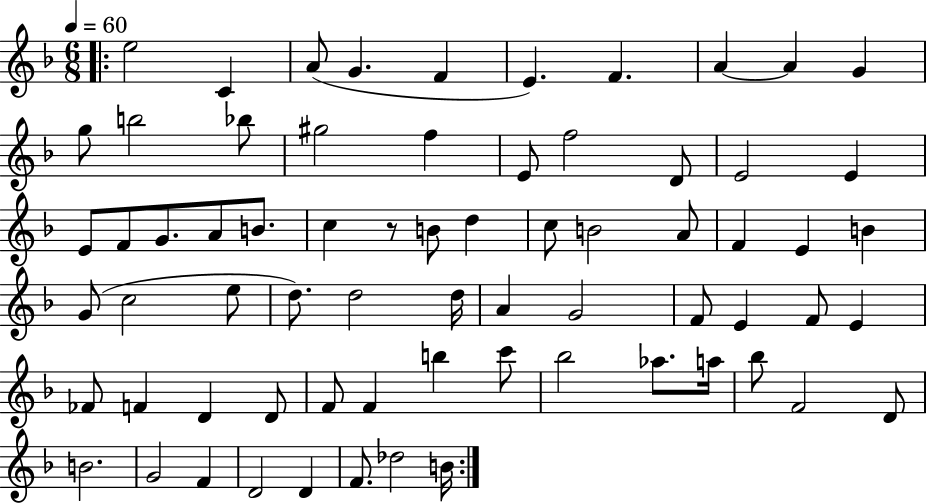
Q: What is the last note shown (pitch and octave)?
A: B4